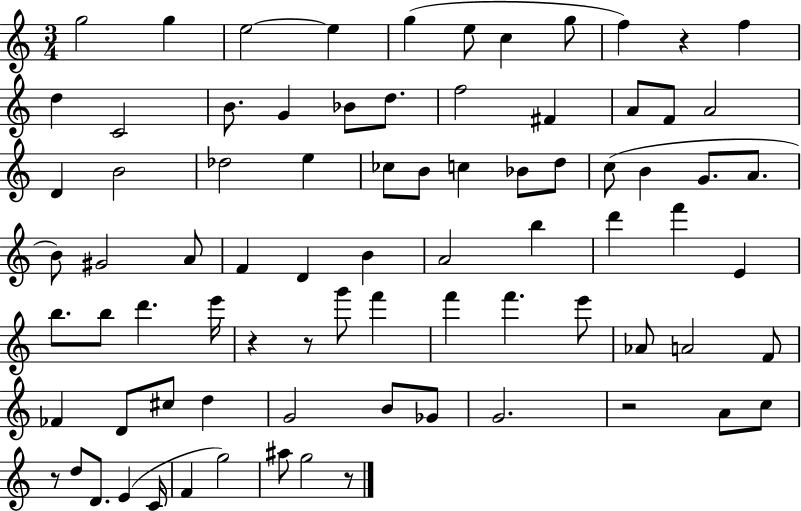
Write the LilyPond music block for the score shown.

{
  \clef treble
  \numericTimeSignature
  \time 3/4
  \key c \major
  g''2 g''4 | e''2~ e''4 | g''4( e''8 c''4 g''8 | f''4) r4 f''4 | \break d''4 c'2 | b'8. g'4 bes'8 d''8. | f''2 fis'4 | a'8 f'8 a'2 | \break d'4 b'2 | des''2 e''4 | ces''8 b'8 c''4 bes'8 d''8 | c''8( b'4 g'8. a'8. | \break b'8) gis'2 a'8 | f'4 d'4 b'4 | a'2 b''4 | d'''4 f'''4 e'4 | \break b''8. b''8 d'''4. e'''16 | r4 r8 g'''8 f'''4 | f'''4 f'''4. e'''8 | aes'8 a'2 f'8 | \break fes'4 d'8 cis''8 d''4 | g'2 b'8 ges'8 | g'2. | r2 a'8 c''8 | \break r8 d''8 d'8. e'4( c'16 | f'4 g''2) | ais''8 g''2 r8 | \bar "|."
}